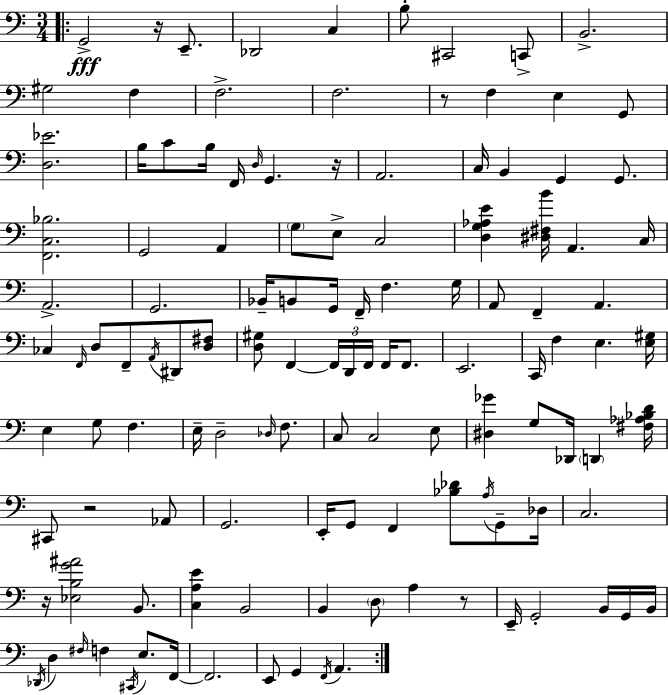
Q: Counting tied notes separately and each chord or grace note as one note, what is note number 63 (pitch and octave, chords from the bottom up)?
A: E2